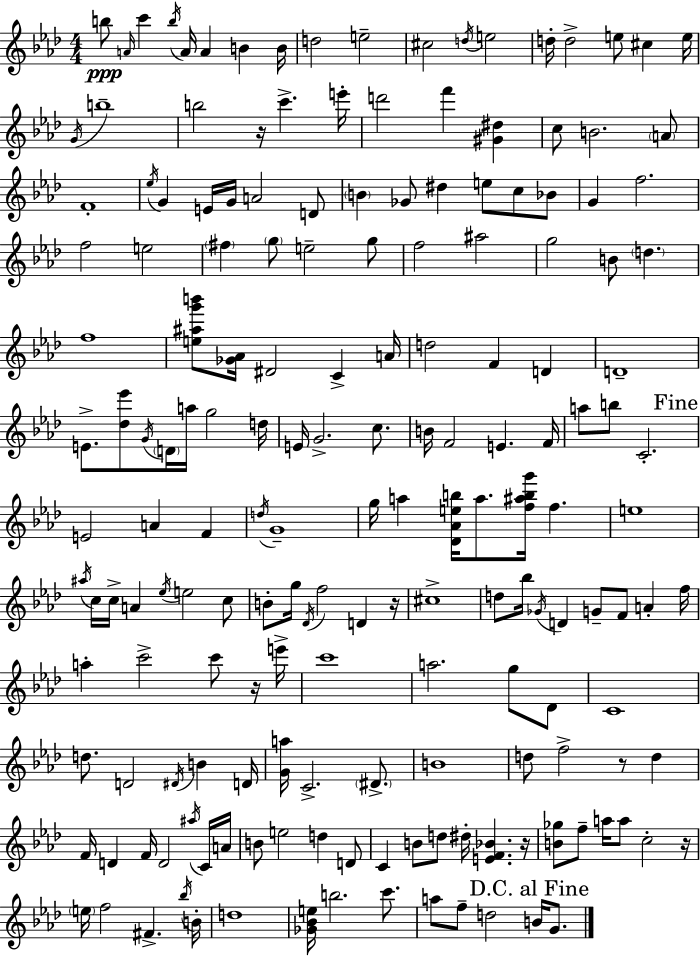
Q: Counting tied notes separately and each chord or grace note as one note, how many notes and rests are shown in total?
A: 177